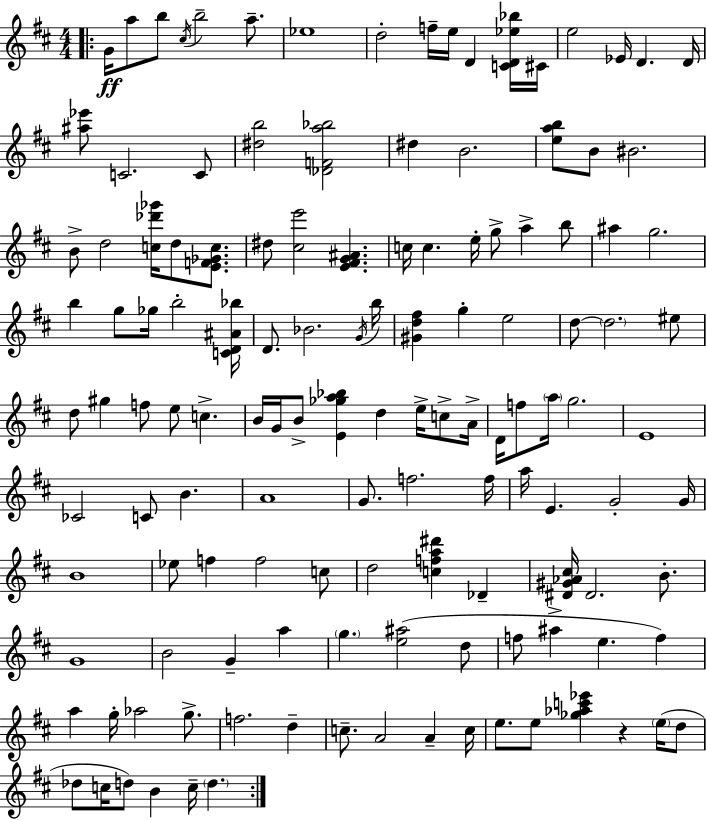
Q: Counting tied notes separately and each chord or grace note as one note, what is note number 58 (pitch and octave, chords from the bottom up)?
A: E#5